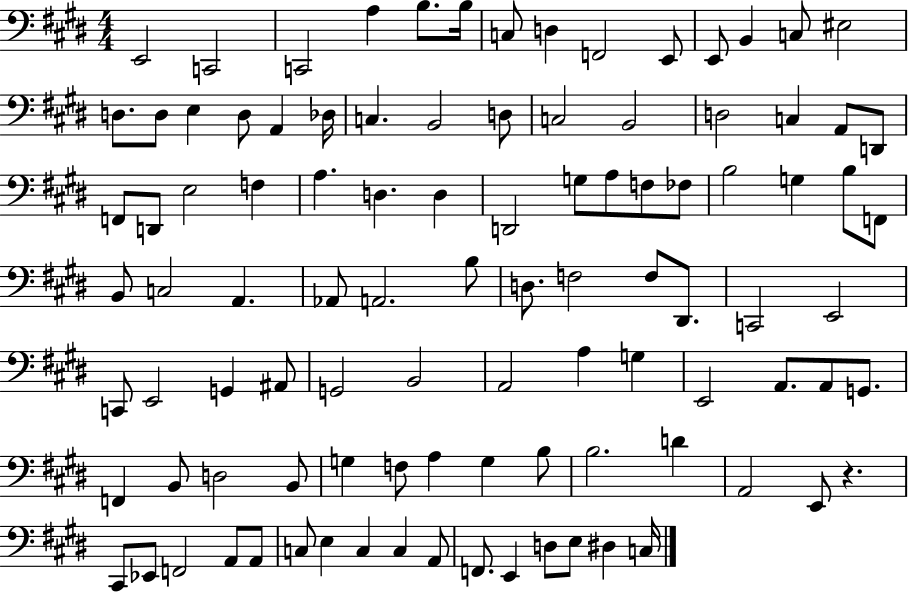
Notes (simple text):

E2/h C2/h C2/h A3/q B3/e. B3/s C3/e D3/q F2/h E2/e E2/e B2/q C3/e E#3/h D3/e. D3/e E3/q D3/e A2/q Db3/s C3/q. B2/h D3/e C3/h B2/h D3/h C3/q A2/e D2/e F2/e D2/e E3/h F3/q A3/q. D3/q. D3/q D2/h G3/e A3/e F3/e Fb3/e B3/h G3/q B3/e F2/e B2/e C3/h A2/q. Ab2/e A2/h. B3/e D3/e. F3/h F3/e D#2/e. C2/h E2/h C2/e E2/h G2/q A#2/e G2/h B2/h A2/h A3/q G3/q E2/h A2/e. A2/e G2/e. F2/q B2/e D3/h B2/e G3/q F3/e A3/q G3/q B3/e B3/h. D4/q A2/h E2/e R/q. C#2/e Eb2/e F2/h A2/e A2/e C3/e E3/q C3/q C3/q A2/e F2/e. E2/q D3/e E3/e D#3/q C3/s